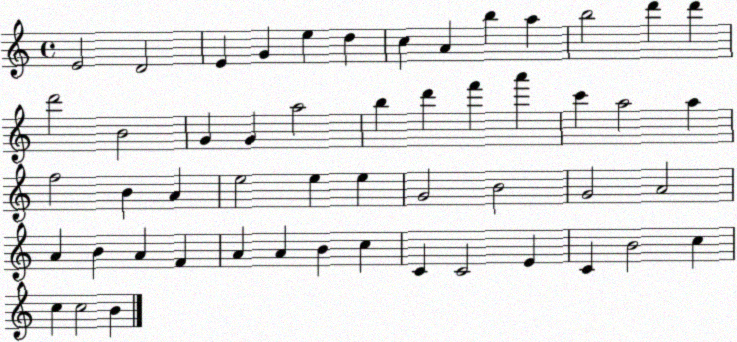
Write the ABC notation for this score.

X:1
T:
M:C
L:1/8
K:C
E4 D4 | E2 G2 e2 d2 | c2 A2 b2 a2 | b4 d'2 d'2 |
d'4 B4 | G2 G2 a4 | b2 d'2 f'2 a'2 | c'2 a4 a2 |
f4 B2 A2 | e4 e2 e2 | G4 B4 | G4 A4 |
A2 B2 A2 F2 | A2 A2 B2 c2 | C2 C4 E2 | C2 B4 c2 |
c2 c4 B2 |]